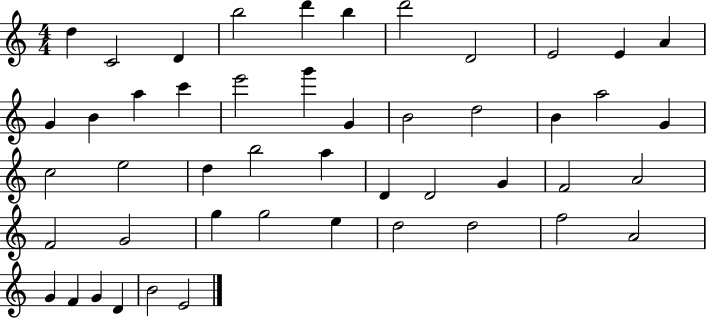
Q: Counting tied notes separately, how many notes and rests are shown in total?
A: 48